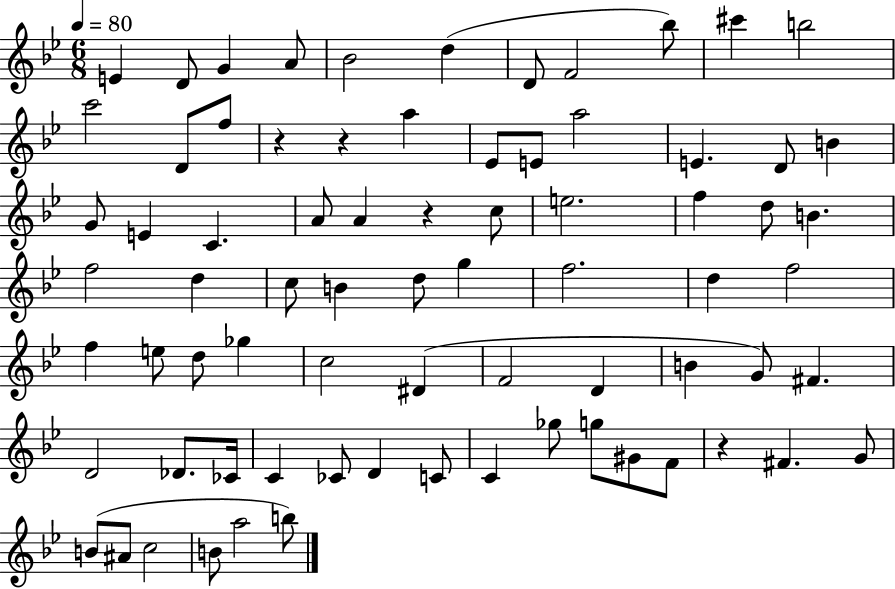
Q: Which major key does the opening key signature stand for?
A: Bb major